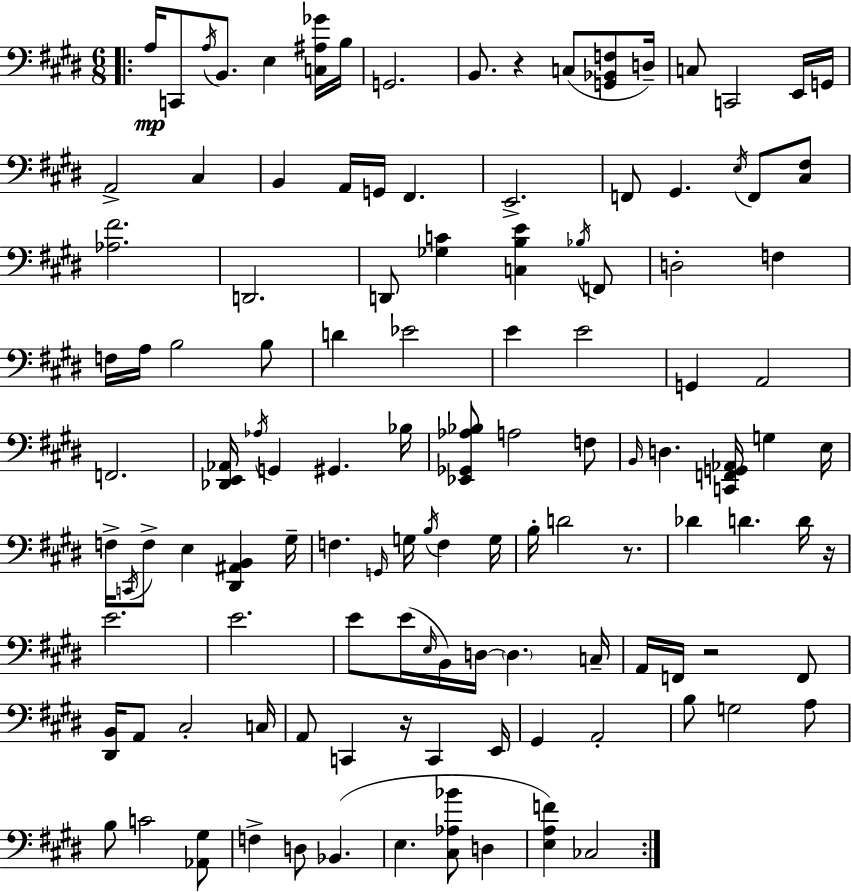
A3/s C2/e {A3/s} B2/e. E3/q [C3,A#3,Gb4]/s B3/s G2/h. B2/e. R/q C3/e [G2,Bb2,F3]/e D3/s C3/e C2/h E2/s G2/s A2/h C#3/q B2/q A2/s G2/s F#2/q. E2/h. F2/e G#2/q. {E3/s} F2/e [C#3,F#3]/e [Ab3,F#4]/h. D2/h. D2/e [Gb3,C4]/q [C3,B3,E4]/q {Bb3/s} F2/e D3/h F3/q F3/s A3/s B3/h B3/e D4/q Eb4/h E4/q E4/h G2/q A2/h F2/h. [Db2,E2,Ab2]/s {Ab3/s} G2/q G#2/q. Bb3/s [Eb2,Gb2,Ab3,Bb3]/e A3/h F3/e {B2/s} D3/q. [C2,F2,G2,Ab2]/s G3/q E3/s F3/s {C2/s} F3/e E3/q [D#2,A#2,B2]/q G#3/s F3/q. {G2/s} G3/s {B3/s} F3/q G3/s B3/s D4/h R/e. Db4/q D4/q. D4/s R/s E4/h. E4/h. E4/e E4/s {E3/s} B2/s D3/s D3/q. C3/s A2/s F2/s R/h F2/e [D#2,B2]/s A2/e C#3/h C3/s A2/e C2/q R/s C2/q E2/s G#2/q A2/h B3/e G3/h A3/e B3/e C4/h [Ab2,G#3]/e F3/q D3/e Bb2/q. E3/q. [C#3,Ab3,Bb4]/e D3/q [E3,A3,F4]/q Cb3/h